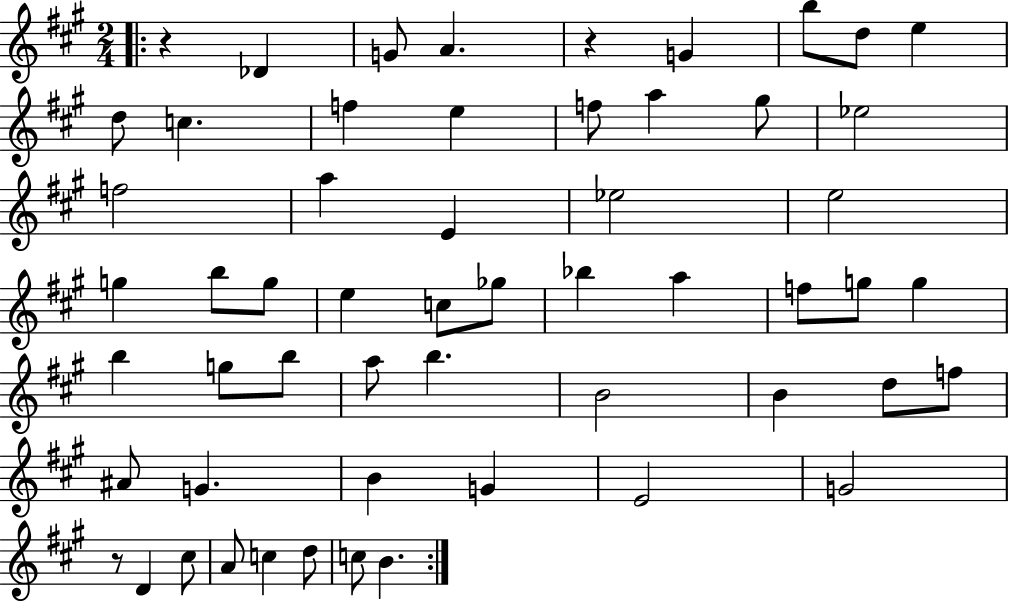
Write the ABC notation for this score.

X:1
T:
M:2/4
L:1/8
K:A
|: z2 _D2 | =G A3 | z2 =G2 | b d e2 |
d =c3 | =f2 e2 | =f a2 g | _e4 |
=f4 | a2 E2 | _e4 | e4 |
=g2 b =g | e2 =c _g | _b2 a2 | =f =g =g2 |
b2 =g b | a b3 | B4 | B2 d =f |
^A =G3 | B2 =G2 | E4 | =G4 |
z D2 c | A =c2 d | =c B3 :|